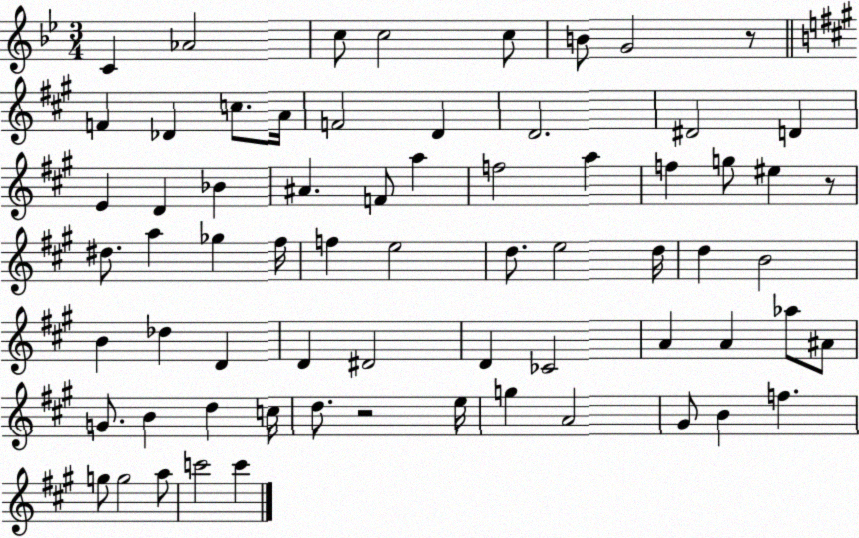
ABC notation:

X:1
T:
M:3/4
L:1/8
K:Bb
C2 _A4 | c c4 c | =B G4 z ||
K:A
=F2 _D2 =c3/2 A/2 | =F4 D2 | D6 | ^D4 =D2 |
E2 D2 _B2 | ^A3 =F =a2 | =f4 a2 | =f2 =g ^e2 z |
^d3/2 a2 _g2 f/2 | =f2 e4 | d3/2 e4 d/2 | d2 B4 |
B2 _d2 =D2 | D2 ^D4 | D2 _C4 | A2 A2 _a ^A |
=G3/2 B2 d2 =c/2 | d3/2 z4 e/2 | =g2 A4 | G B2 =f3 |
=g =g4 a | =c'4 =c'2 |]